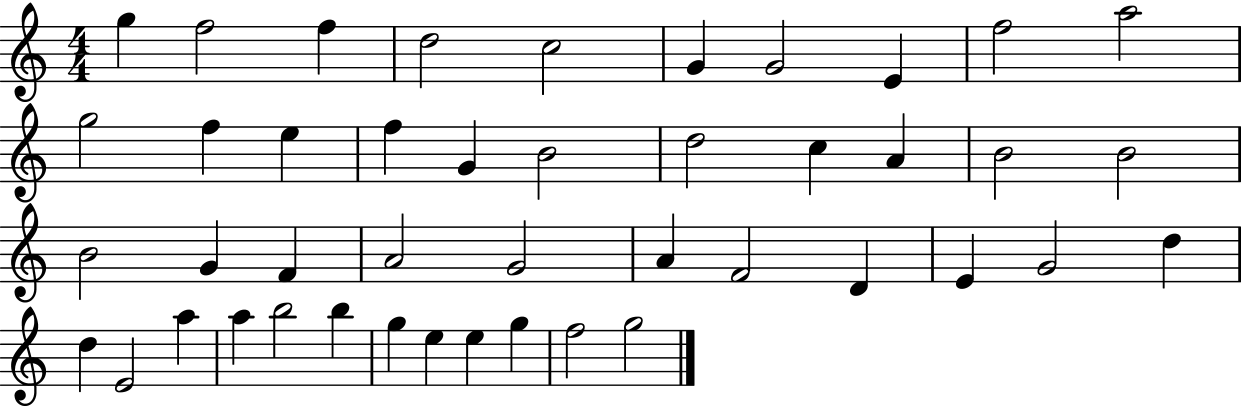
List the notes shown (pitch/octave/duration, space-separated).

G5/q F5/h F5/q D5/h C5/h G4/q G4/h E4/q F5/h A5/h G5/h F5/q E5/q F5/q G4/q B4/h D5/h C5/q A4/q B4/h B4/h B4/h G4/q F4/q A4/h G4/h A4/q F4/h D4/q E4/q G4/h D5/q D5/q E4/h A5/q A5/q B5/h B5/q G5/q E5/q E5/q G5/q F5/h G5/h